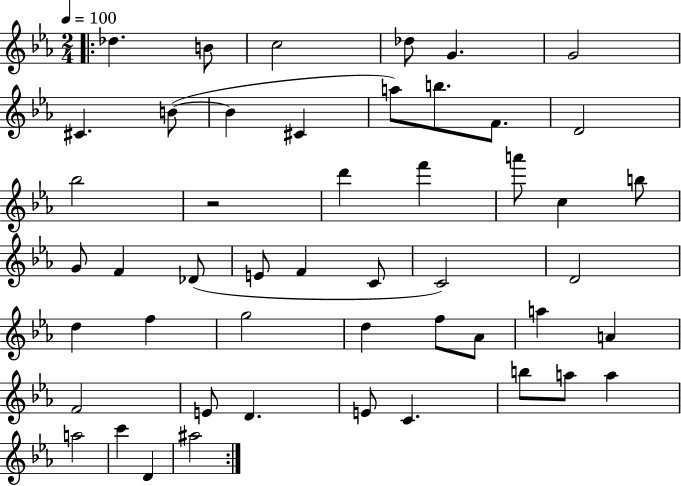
{
  \clef treble
  \numericTimeSignature
  \time 2/4
  \key ees \major
  \tempo 4 = 100
  \repeat volta 2 { \bar ".|:" des''4. b'8 | c''2 | des''8 g'4. | g'2 | \break cis'4. b'8~( | b'4 cis'4 | a''8) b''8. f'8. | d'2 | \break bes''2 | r2 | d'''4 f'''4 | a'''8 c''4 b''8 | \break g'8 f'4 des'8( | e'8 f'4 c'8 | c'2) | d'2 | \break d''4 f''4 | g''2 | d''4 f''8 aes'8 | a''4 a'4 | \break f'2 | e'8 d'4. | e'8 c'4. | b''8 a''8 a''4 | \break a''2 | c'''4 d'4 | ais''2 | }
}